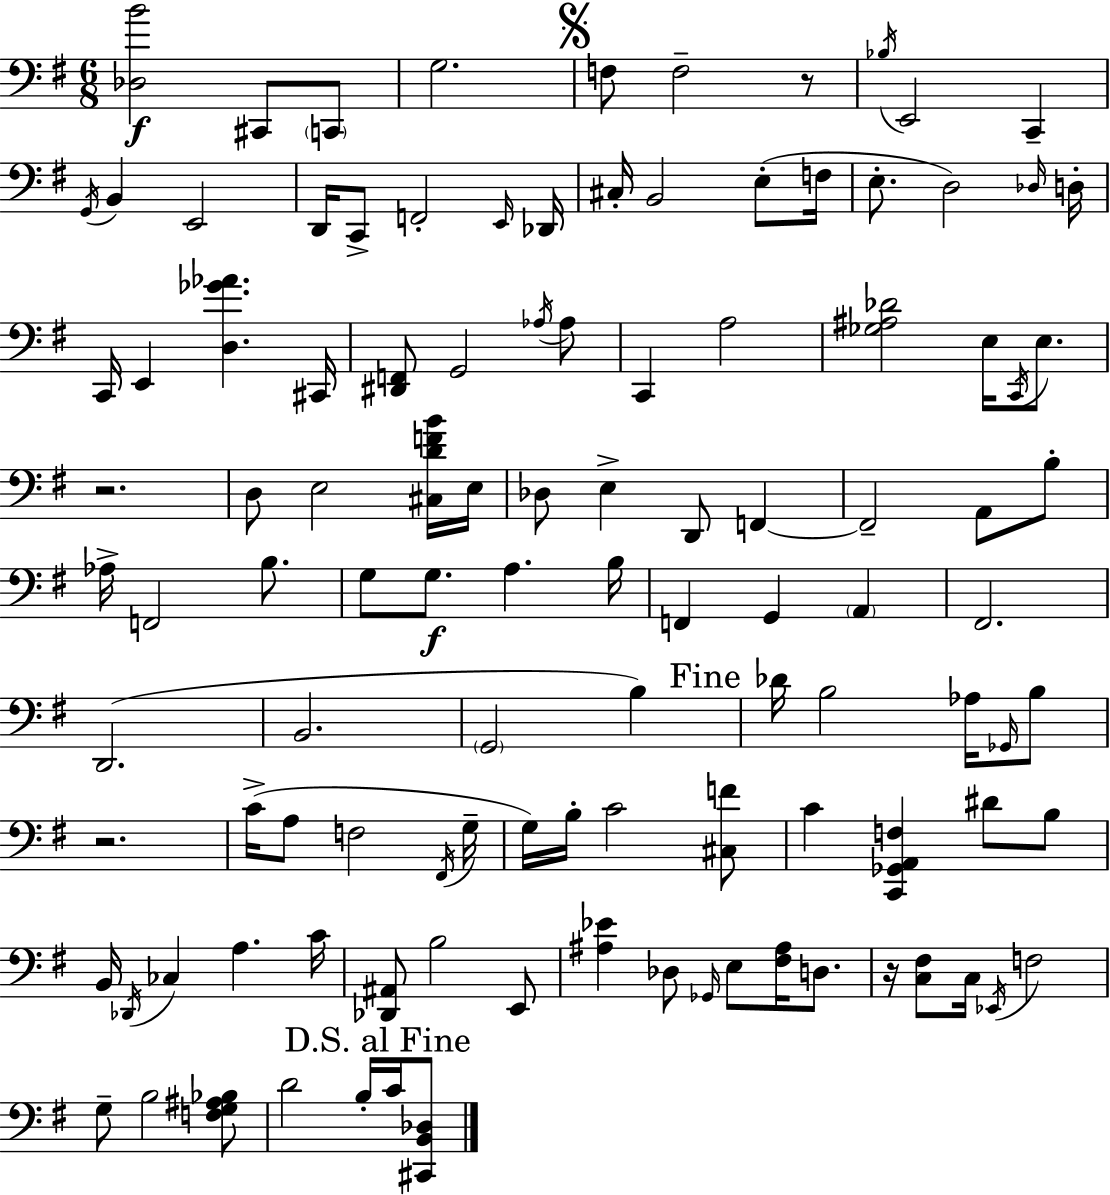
[Db3,B4]/h C#2/e C2/e G3/h. F3/e F3/h R/e {Bb3/s} E2/h C2/q {G2/s} B2/q E2/h D2/s C2/e F2/h {E2/s} Db2/s C#3/s B2/h E3/e F3/s E3/e. D3/h {Db3/s} D3/s C2/s E2/q [D3,Gb4,Ab4]/q. C#2/s [D#2,F2]/e G2/h {Ab3/s} Ab3/e C2/q A3/h [Gb3,A#3,Db4]/h E3/s {C2/s} E3/e. R/h. D3/e E3/h [C#3,D4,F4,B4]/s E3/s Db3/e E3/q D2/e F2/q F2/h A2/e B3/e Ab3/s F2/h B3/e. G3/e G3/e. A3/q. B3/s F2/q G2/q A2/q F#2/h. D2/h. B2/h. G2/h B3/q Db4/s B3/h Ab3/s {Gb2/s} B3/e R/h. C4/s A3/e F3/h {F#2/s} G3/s G3/s B3/s C4/h [C#3,F4]/e C4/q [C2,Gb2,A2,F3]/q D#4/e B3/e B2/s {Db2/s} Cb3/q A3/q. C4/s [Db2,A#2]/e B3/h E2/e [A#3,Eb4]/q Db3/e {Gb2/s} E3/e [F#3,A#3]/s D3/e. R/s [C3,F#3]/e C3/s {Eb2/s} F3/h G3/e B3/h [F3,G3,A#3,Bb3]/e D4/h B3/s C4/s [C#2,B2,Db3]/e